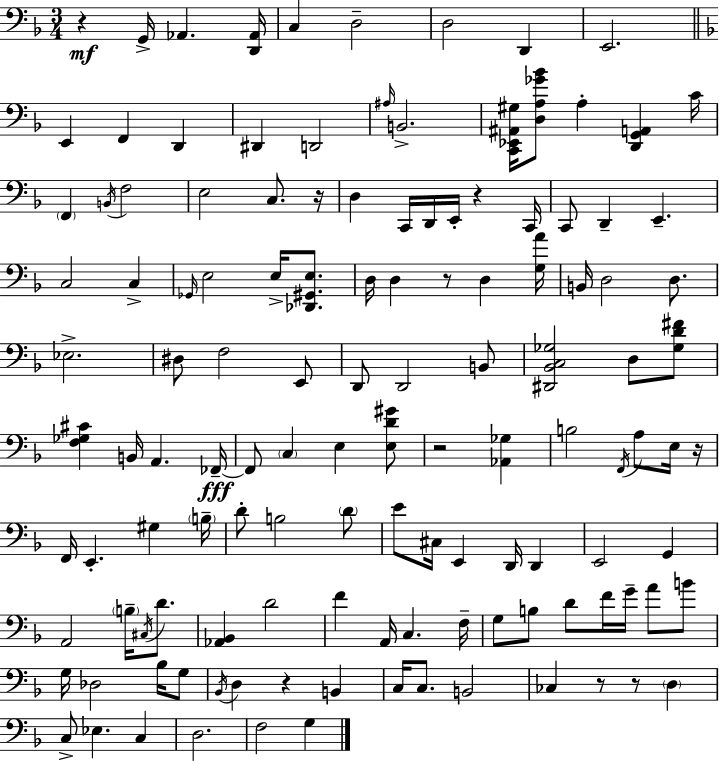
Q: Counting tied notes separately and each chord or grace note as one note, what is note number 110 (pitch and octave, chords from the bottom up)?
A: B2